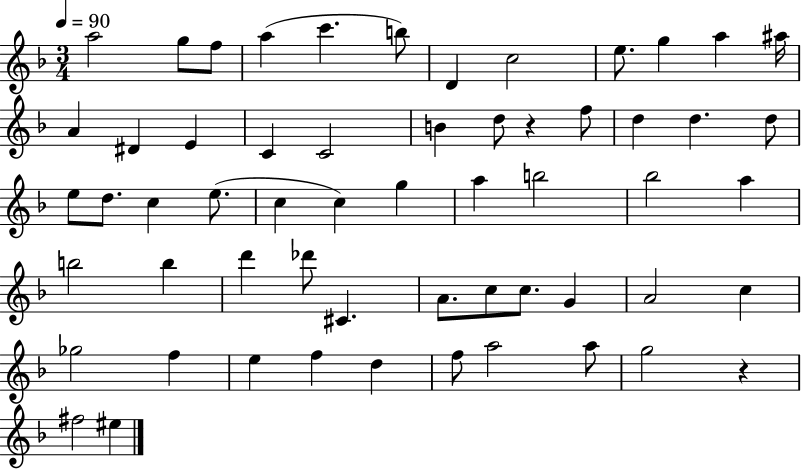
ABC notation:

X:1
T:
M:3/4
L:1/8
Q:1/4=90
K:F
a4 g f | (a2 c'3 =b) | D2 c4 | e3/2 g2 a2 ^a/2 |
A2 ^D2 E2 | C2 C4 | =B2 d z2 f | d2 d3 d |
e d3/2 c2 (e3/2 | c2 c2) g2 | a2 =b4 | b4 a2 |
=b4 =b2 | d'2 _d' ^C3 | A3/2 c c3/2 G2 | A4 c2 |
_g4 f2 | e2 f2 d2 | f a4 a | g4 z2 |
^f4 ^e2 |]